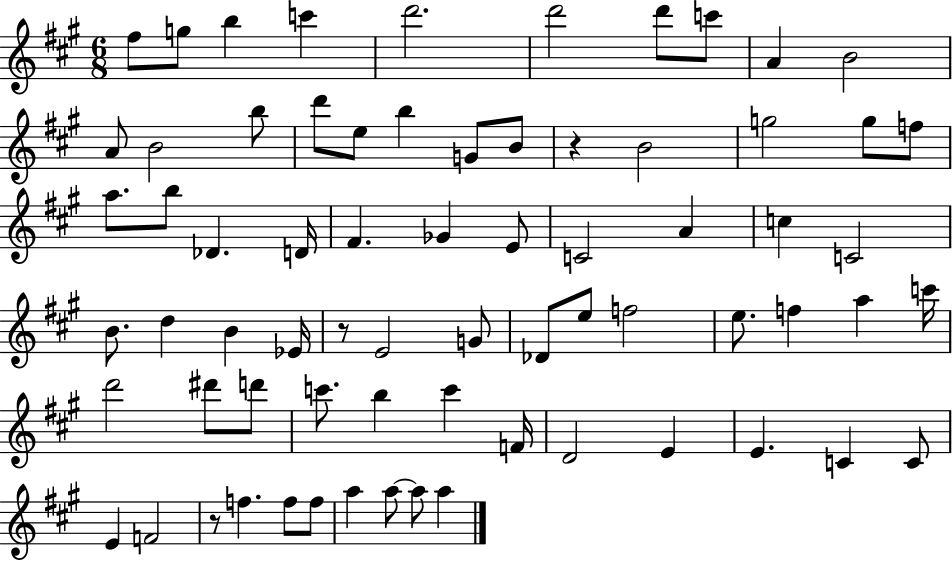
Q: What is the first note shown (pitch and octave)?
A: F#5